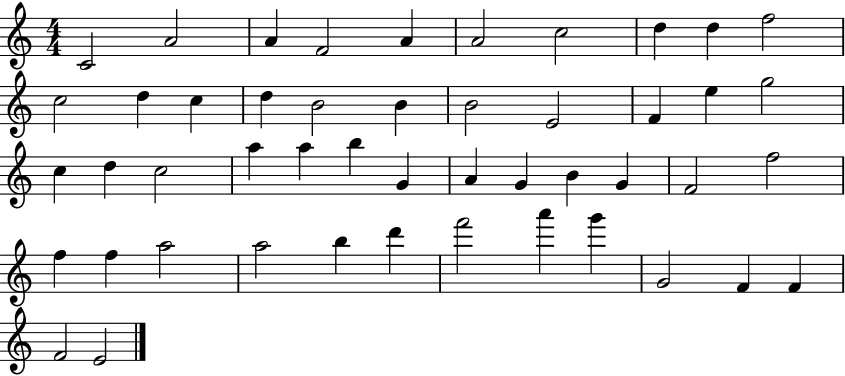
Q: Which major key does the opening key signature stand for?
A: C major